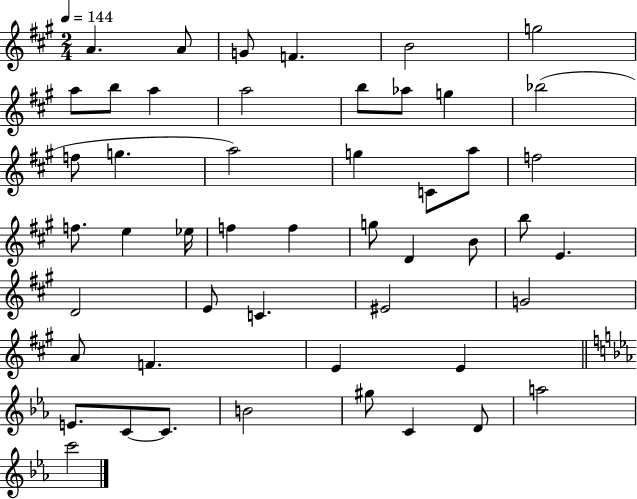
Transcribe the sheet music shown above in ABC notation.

X:1
T:
M:2/4
L:1/8
Q:1/4=144
K:A
A3 A | =G =F3 | B4 | =g4 |
a b a2 | a4 | b _a =g2 | (_b4 |
=f =g3 | a4) | =g2 =C a | =f4 |
=f3/2 e2 _e/2 | =f2 =f2 | =g D2 B | b E3 |
D4 | E =C3 | ^E4 | =G4 |
A =F3 | E2 E2 ||
K:Eb
=E3/2 C- C3/2 | =B4 | ^g C2 D | =a4 |
c'4 |]